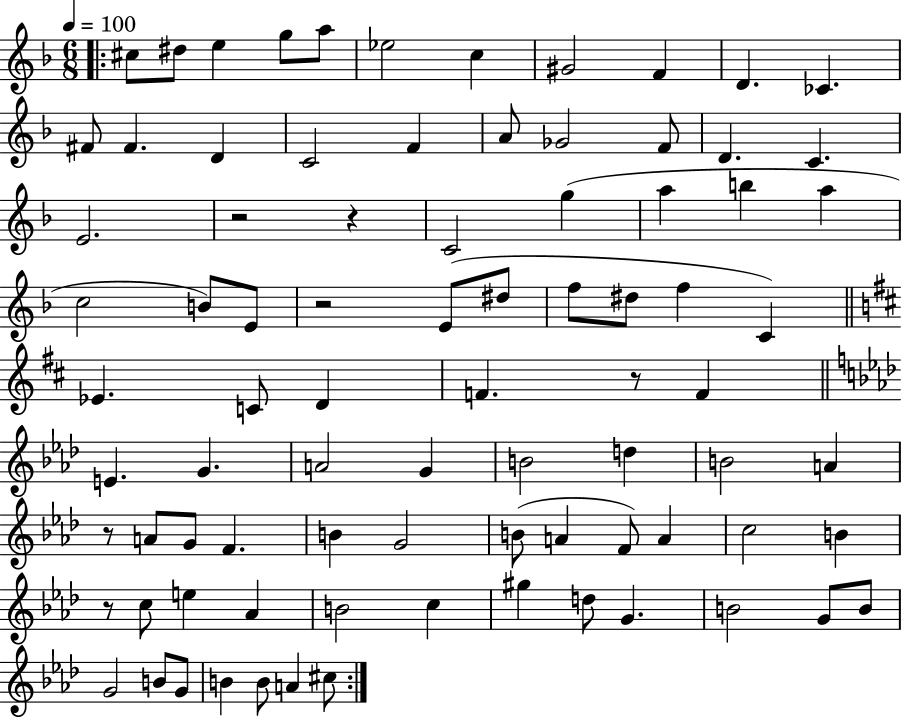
{
  \clef treble
  \numericTimeSignature
  \time 6/8
  \key f \major
  \tempo 4 = 100
  \repeat volta 2 { \bar ".|:" cis''8 dis''8 e''4 g''8 a''8 | ees''2 c''4 | gis'2 f'4 | d'4. ces'4. | \break fis'8 fis'4. d'4 | c'2 f'4 | a'8 ges'2 f'8 | d'4. c'4. | \break e'2. | r2 r4 | c'2 g''4( | a''4 b''4 a''4 | \break c''2 b'8) e'8 | r2 e'8( dis''8 | f''8 dis''8 f''4 c'4) | \bar "||" \break \key d \major ees'4. c'8 d'4 | f'4. r8 f'4 | \bar "||" \break \key aes \major e'4. g'4. | a'2 g'4 | b'2 d''4 | b'2 a'4 | \break r8 a'8 g'8 f'4. | b'4 g'2 | b'8( a'4 f'8) a'4 | c''2 b'4 | \break r8 c''8 e''4 aes'4 | b'2 c''4 | gis''4 d''8 g'4. | b'2 g'8 b'8 | \break g'2 b'8 g'8 | b'4 b'8 a'4 cis''8 | }
}